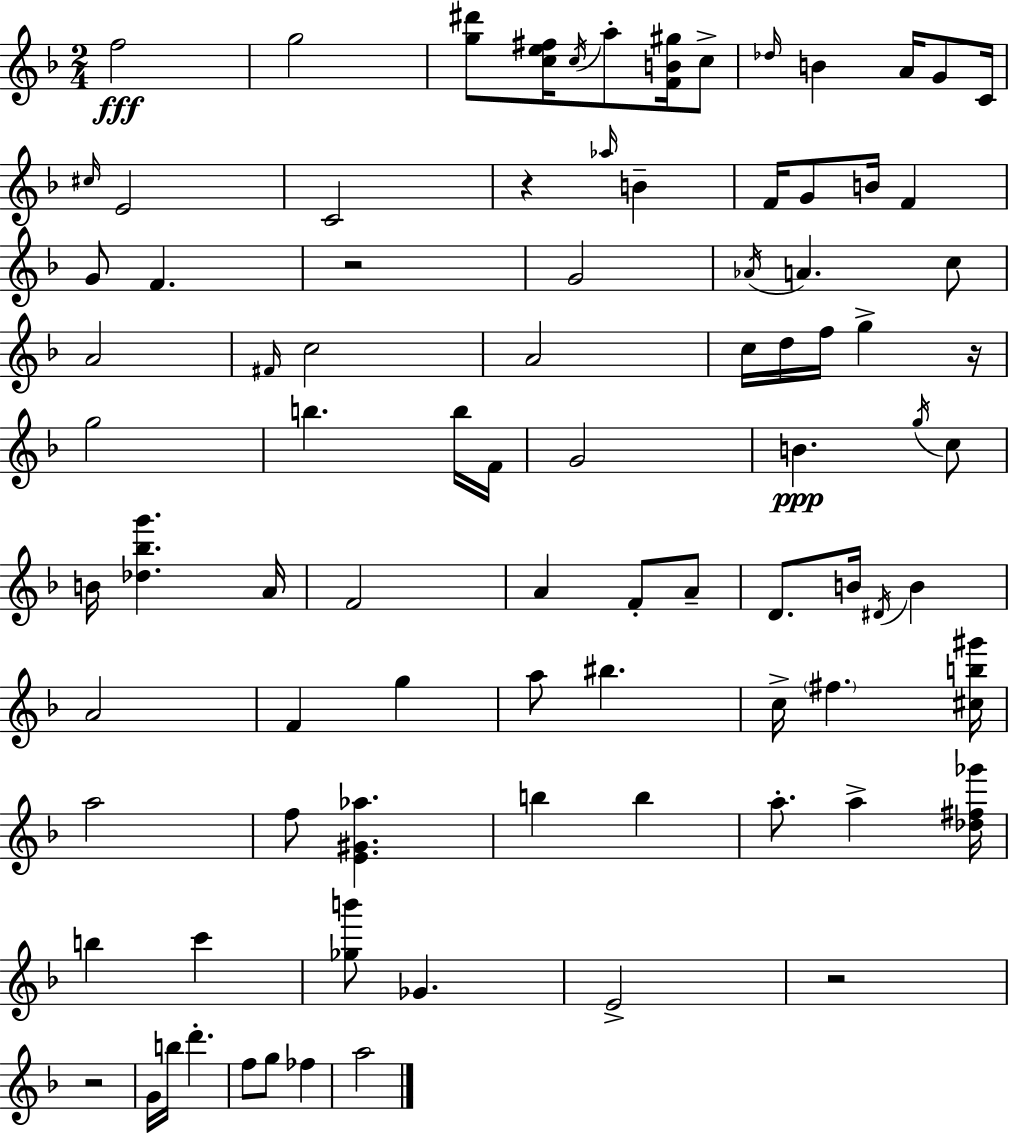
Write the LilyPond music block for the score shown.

{
  \clef treble
  \numericTimeSignature
  \time 2/4
  \key d \minor
  f''2\fff | g''2 | <g'' dis'''>8 <c'' e'' fis''>16 \acciaccatura { c''16 } a''8-. <f' b' gis''>16 c''8-> | \grace { des''16 } b'4 a'16 g'8 c'16 | \break \grace { cis''16 } e'2 | c'2 | r4 \grace { aes''16 } b'4-- | f'16 g'8 b'16 f'4 | \break g'8 f'4. | r2 | g'2 | \acciaccatura { aes'16 } a'4. c''8 | \break a'2 | \grace { fis'16 } c''2 | a'2 | c''16 d''16 f''16 g''4-> r16 | \break g''2 | b''4. b''16 f'16 | g'2 | b'4.\ppp \acciaccatura { g''16 } c''8 | \break b'16 <des'' bes'' g'''>4. a'16 | f'2 | a'4 f'8-. a'8-- | d'8. b'16 \acciaccatura { dis'16 } b'4 | \break a'2 | f'4 g''4 | a''8 bis''4. | c''16-> \parenthesize fis''4. <cis'' b'' gis'''>16 | \break a''2 | f''8 <e' gis' aes''>4. | b''4 b''4 | a''8.-. a''4-> <des'' fis'' ges'''>16 | \break b''4 c'''4 | <ges'' b'''>8 ges'4. | e'2-> | r2 | \break r2 | g'16 b''16 d'''4.-. | f''8 g''8 fes''4 | a''2 | \break \bar "|."
}